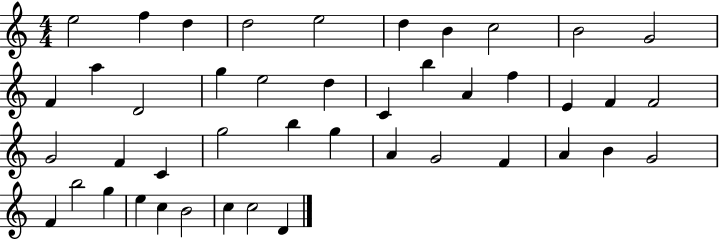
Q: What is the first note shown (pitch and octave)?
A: E5